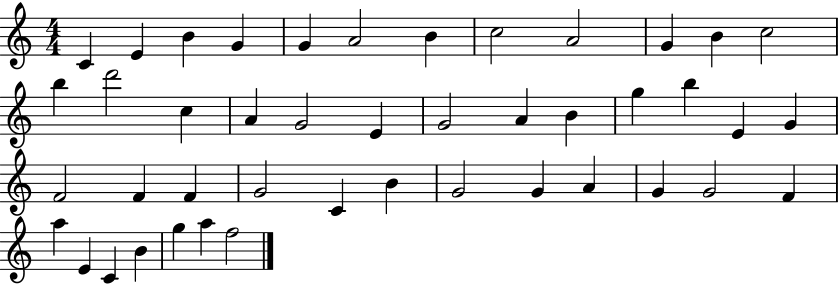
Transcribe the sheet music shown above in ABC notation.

X:1
T:
M:4/4
L:1/8
K:C
C2 E2 B2 G2 | G2 A4 B2 | c4 A4 | G2 B2 c4 |
b2 d'4 c2 | A2 G4 E2 | G4 A2 B2 | g2 b2 E2 G2 |
F4 F2 F2 | G4 C2 B2 | G4 G2 A2 | G2 G4 F2 |
a2 E2 C2 B2 | g2 a2 f4 |]